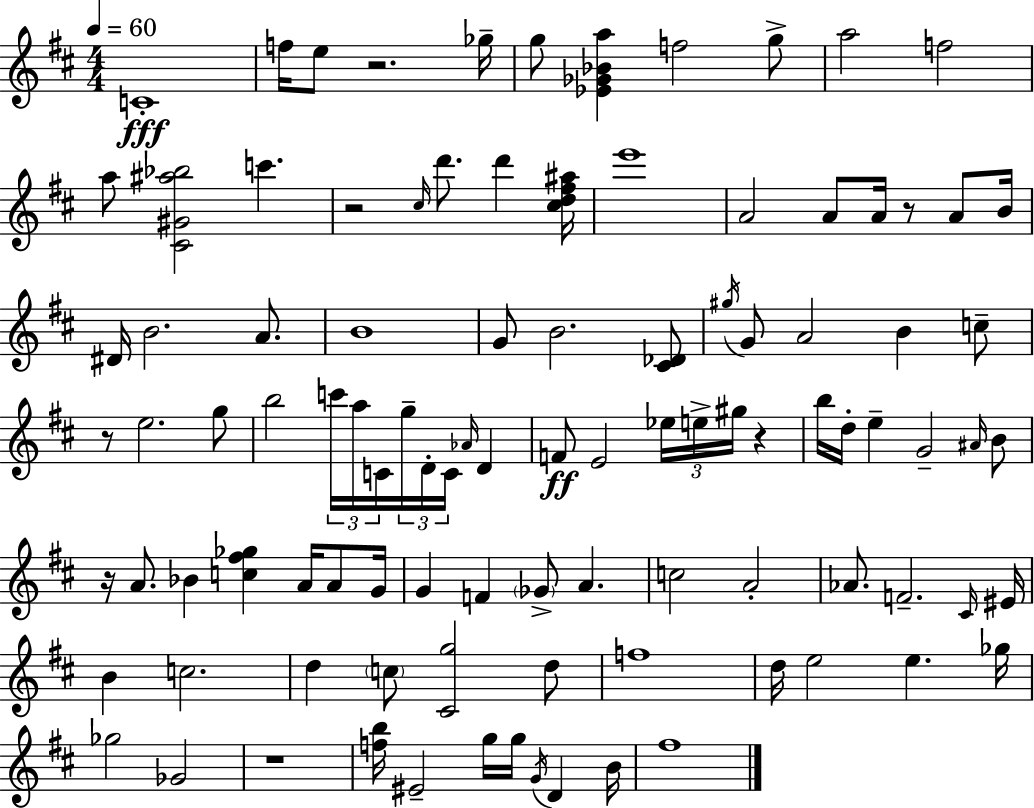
X:1
T:
M:4/4
L:1/8
Q:1/4=60
K:D
!fff!.=C8 | =f/2 e z6 !tenuto!_g/2 | g [_E_G_Ba]2 =f4 !accent!=g | a4 =f4 |
a [C^G^a_b]4 =c'3 | z4 {c/2} d'3/2 d'2 [cdf^a]/2 | e'8 | A4 A A/2 z A B/2 |
^D/2 B6 A3/2 | B8 | G B6 [C_D] | {/^g/2} =G A4 B2 !tenuto!=c |
z e6 g | b4 (3=c'/2 a/2 =C/2 (3!tenuto!g/2 .D/2 =C/2 {_A/2} D2 | !ff!=F E4 (3_e/2 !accent!=e/2 ^g/2 z2 | b/2 .d/2 !tenuto!e2 !tenuto!G4 {^A/2} B |
z/2 A3/2 _B2 [=cf_g]2 A/2 A =G/2 | G2 =F2 !accent!_G A3 | =c4 .A4 | _A3/2 !tenuto!=F6 {C/2} ^E/2 |
B2 =c6 | d2 =c [^Cg]4 d | =f8 | d/2 e4 e3 _g/2 |
_g4 _G4 | z8 | [=fb]/2 !tenuto!^E4 g/2 g/2 {/G/2} D2 B/2 | f8 |]